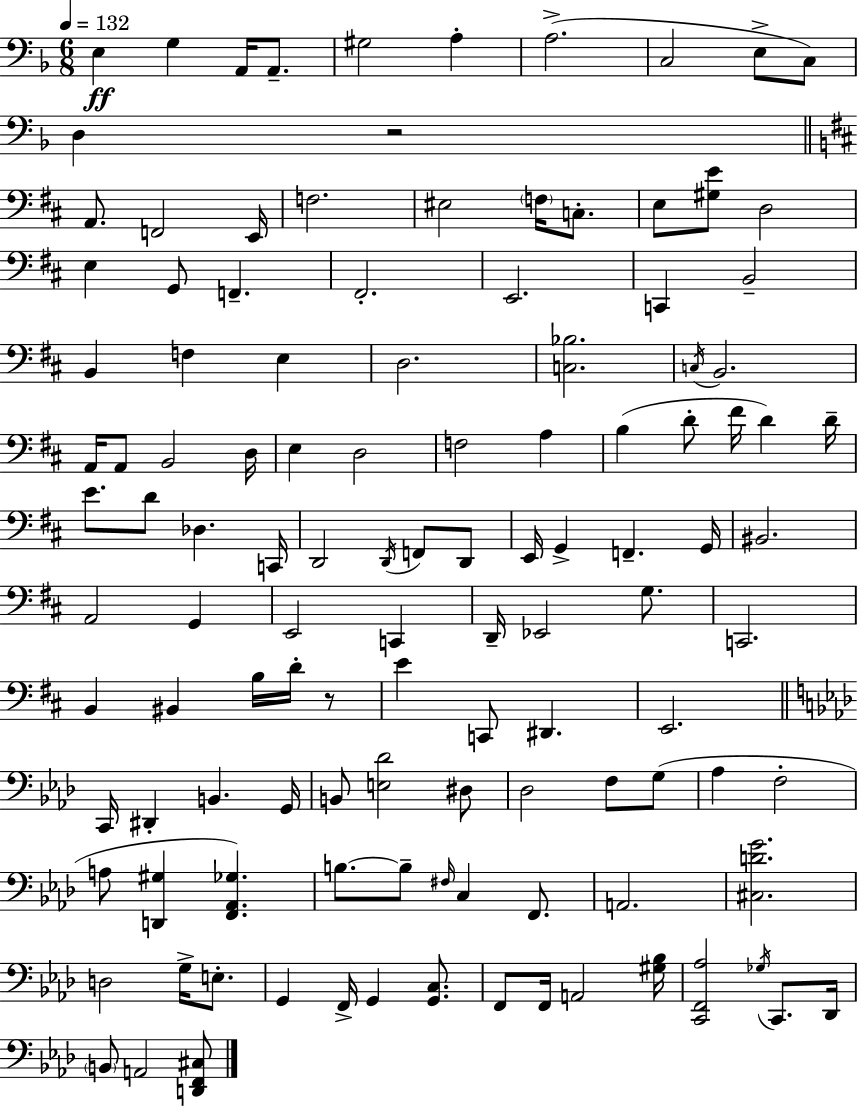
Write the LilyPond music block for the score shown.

{
  \clef bass
  \numericTimeSignature
  \time 6/8
  \key d \minor
  \tempo 4 = 132
  e4\ff g4 a,16 a,8.-- | gis2 a4-. | a2.->( | c2 e8-> c8) | \break d4 r2 | \bar "||" \break \key b \minor a,8. f,2 e,16 | f2. | eis2 \parenthesize f16 c8.-. | e8 <gis e'>8 d2 | \break e4 g,8 f,4.-- | fis,2.-. | e,2. | c,4 b,2-- | \break b,4 f4 e4 | d2. | <c bes>2. | \acciaccatura { c16 } b,2. | \break a,16 a,8 b,2 d16 | e4 d2 | f2 a4 | b4( d'8-. fis'16 d'4) d'16-- | \break e'8. d'8 des4. c,16 | d,2 \acciaccatura { d,16 } f,8 d,8 | e,16 g,4-> f,4.-- g,16 | bis,2. | \break a,2 g,4 | e,2 c,4 | d,16-- ees,2 g8. | c,2. | \break b,4 bis,4 b16 d'16-. r8 | e'4 c,8 dis,4. | e,2. | \bar "||" \break \key aes \major c,16 dis,4-. b,4. g,16 | b,8 <e des'>2 dis8 | des2 f8 g8( | aes4 f2-. | \break a8 <d, gis>4 <f, aes, ges>4.) | b8.~ b8-- \grace { fis16 } c4 f,8. | a,2. | <cis d' g'>2. | \break d2 g16-> e8.-. | g,4 f,16-> g,4 <g, c>8. | f,8 f,16 a,2 <gis bes>16 | <c, f, aes>2 \acciaccatura { ges16 } c,8. des,16 | \break \parenthesize b,8 a,2 <d, f, cis>8 | \bar "|."
}